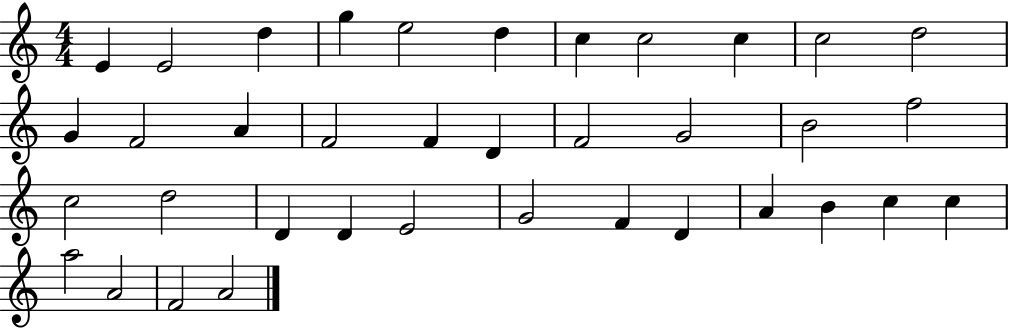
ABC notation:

X:1
T:
M:4/4
L:1/8
K:C
E2 E4 d2 | g2 e4 d2 | c2 c4 c2 | c4 d4 |
G2 F4 A2 | F4 F2 D2 | F4 G4 | B4 f4 |
c4 d4 | D2 D2 E4 | G4 F2 D2 | A2 B2 c2 c2 |
a4 A4 | F4 A4 |]